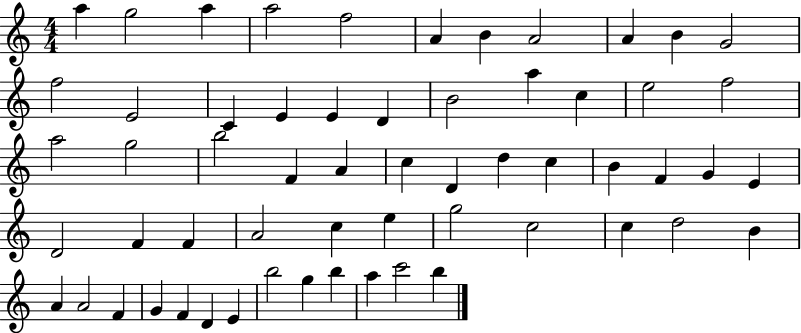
A5/q G5/h A5/q A5/h F5/h A4/q B4/q A4/h A4/q B4/q G4/h F5/h E4/h C4/q E4/q E4/q D4/q B4/h A5/q C5/q E5/h F5/h A5/h G5/h B5/h F4/q A4/q C5/q D4/q D5/q C5/q B4/q F4/q G4/q E4/q D4/h F4/q F4/q A4/h C5/q E5/q G5/h C5/h C5/q D5/h B4/q A4/q A4/h F4/q G4/q F4/q D4/q E4/q B5/h G5/q B5/q A5/q C6/h B5/q